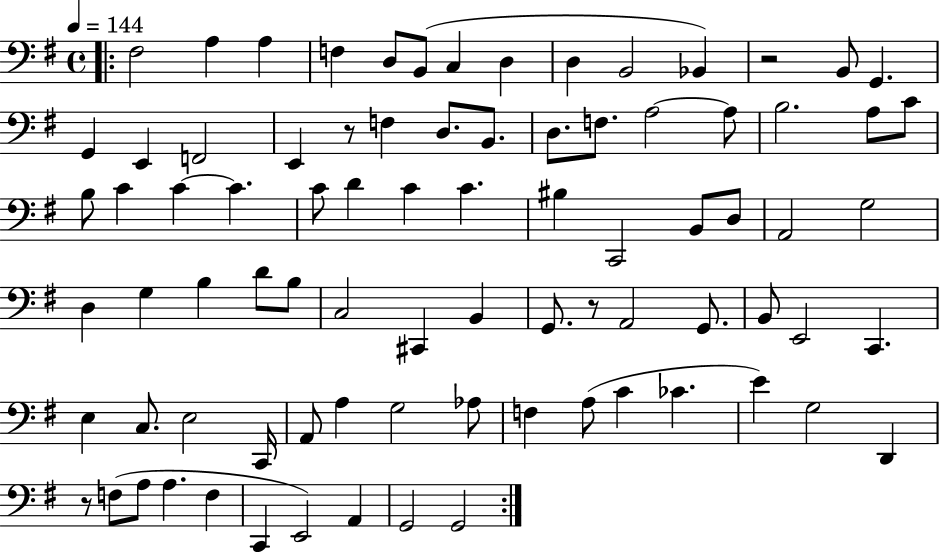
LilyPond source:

{
  \clef bass
  \time 4/4
  \defaultTimeSignature
  \key g \major
  \tempo 4 = 144
  \repeat volta 2 { \bar ".|:" fis2 a4 a4 | f4 d8 b,8( c4 d4 | d4 b,2 bes,4) | r2 b,8 g,4. | \break g,4 e,4 f,2 | e,4 r8 f4 d8. b,8. | d8. f8. a2~ a8 | b2. a8 c'8 | \break b8 c'4 c'4~ c'4. | c'8 d'4 c'4 c'4. | bis4 c,2 b,8 d8 | a,2 g2 | \break d4 g4 b4 d'8 b8 | c2 cis,4 b,4 | g,8. r8 a,2 g,8. | b,8 e,2 c,4. | \break e4 c8. e2 c,16 | a,8 a4 g2 aes8 | f4 a8( c'4 ces'4. | e'4) g2 d,4 | \break r8 f8( a8 a4. f4 | c,4 e,2) a,4 | g,2 g,2 | }
}